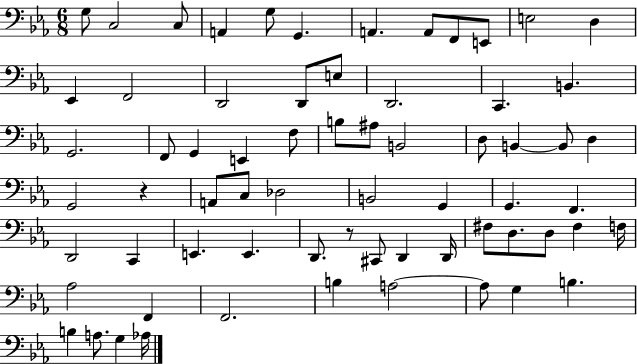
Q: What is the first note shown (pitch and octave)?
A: G3